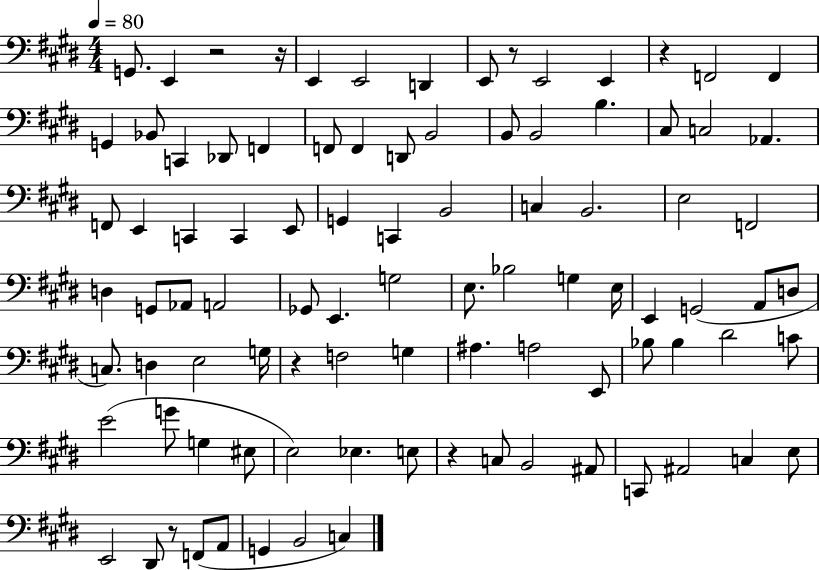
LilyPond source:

{
  \clef bass
  \numericTimeSignature
  \time 4/4
  \key e \major
  \tempo 4 = 80
  g,8. e,4 r2 r16 | e,4 e,2 d,4 | e,8 r8 e,2 e,4 | r4 f,2 f,4 | \break g,4 bes,8 c,4 des,8 f,4 | f,8 f,4 d,8 b,2 | b,8 b,2 b4. | cis8 c2 aes,4. | \break f,8 e,4 c,4 c,4 e,8 | g,4 c,4 b,2 | c4 b,2. | e2 f,2 | \break d4 g,8 aes,8 a,2 | ges,8 e,4. g2 | e8. bes2 g4 e16 | e,4 g,2( a,8 d8 | \break c8.) d4 e2 g16 | r4 f2 g4 | ais4. a2 e,8 | bes8 bes4 dis'2 c'8 | \break e'2( g'8 g4 eis8 | e2) ees4. e8 | r4 c8 b,2 ais,8 | c,8 ais,2 c4 e8 | \break e,2 dis,8 r8 f,8( a,8 | g,4 b,2 c4) | \bar "|."
}